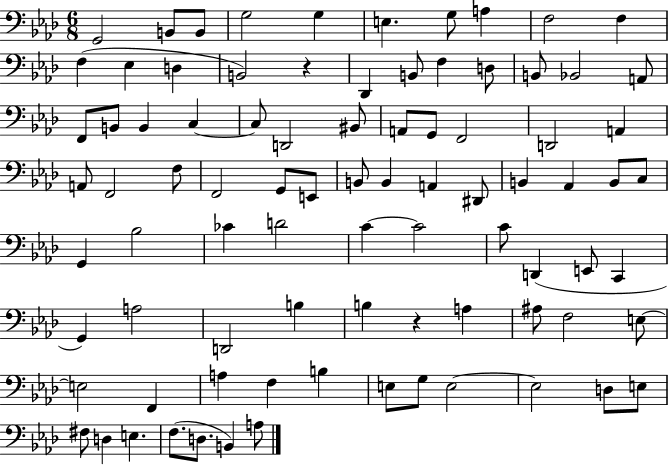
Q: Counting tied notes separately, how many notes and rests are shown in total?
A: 86